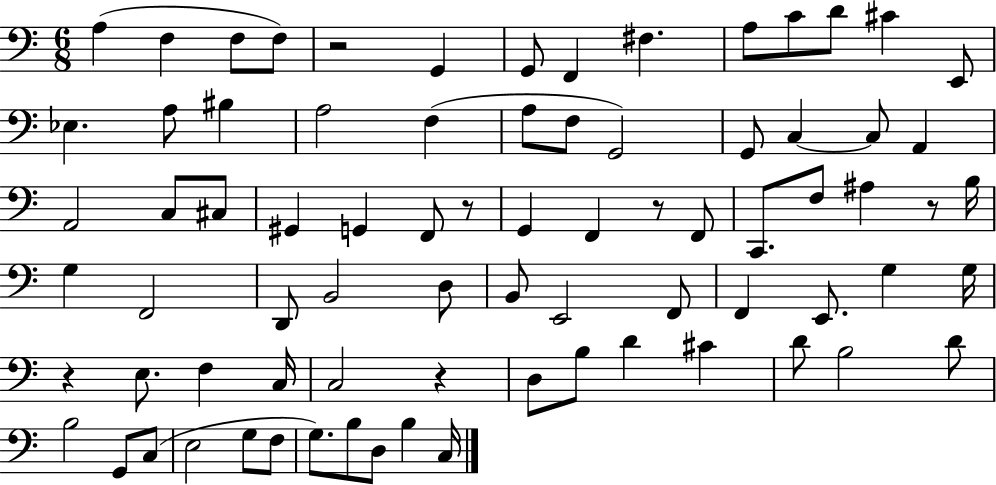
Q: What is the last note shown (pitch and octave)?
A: C3